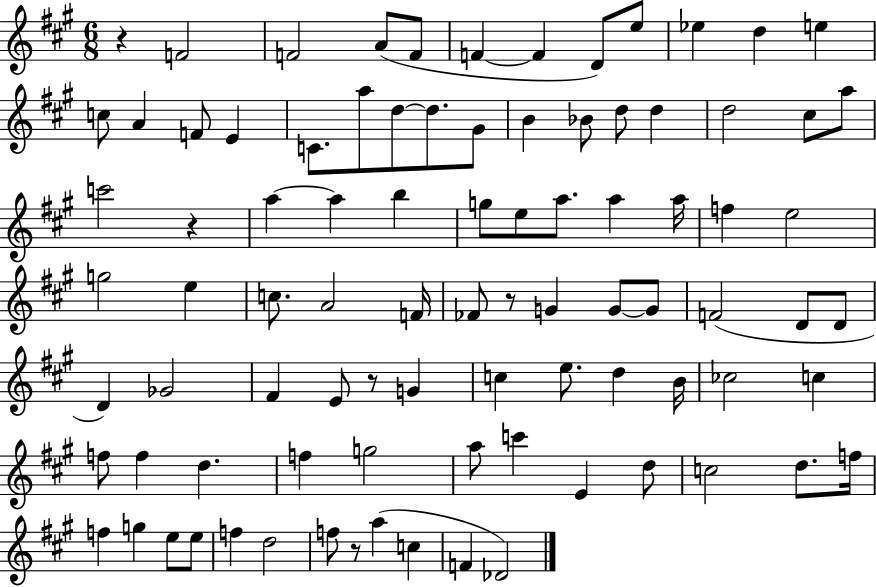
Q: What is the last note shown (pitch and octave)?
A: Db4